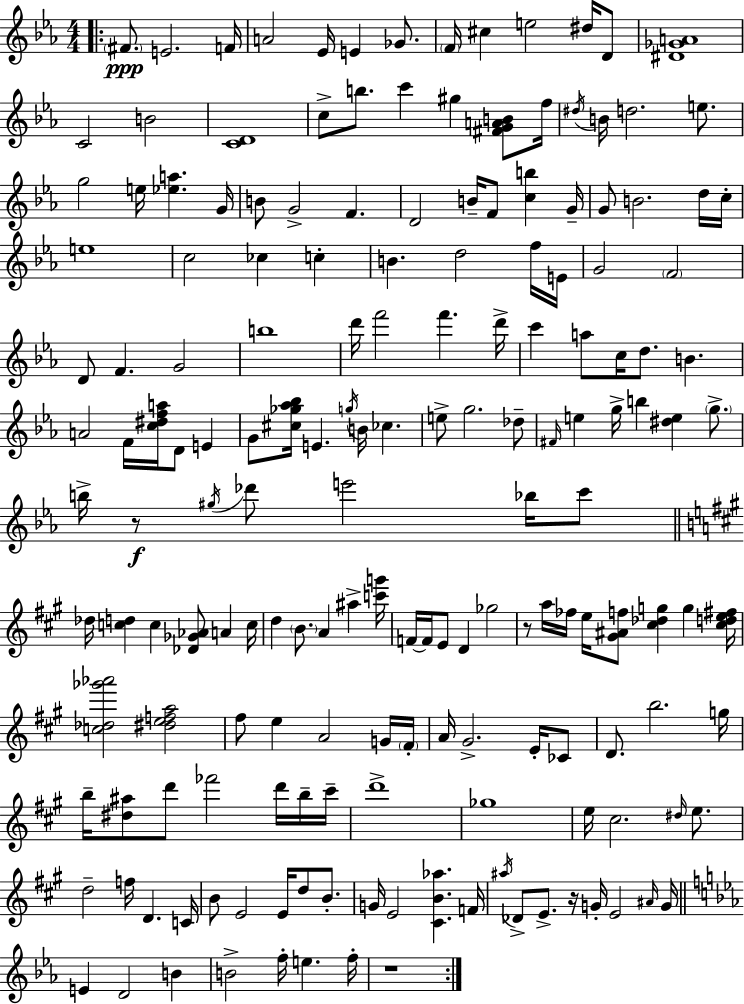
{
  \clef treble
  \numericTimeSignature
  \time 4/4
  \key c \minor
  \repeat volta 2 { \bar ".|:" \parenthesize fis'8.\ppp e'2. f'16 | a'2 ees'16 e'4 ges'8. | \parenthesize f'16 cis''4 e''2 dis''16 d'8 | <dis' ges' a'>1 | \break c'2 b'2 | <c' d'>1 | c''8-> b''8. c'''4 gis''4 <fis' g' a' b'>8 f''16 | \acciaccatura { dis''16 } b'16 d''2. e''8. | \break g''2 e''16 <ees'' a''>4. g'16 | b'8 g'2-> f'4. | d'2 b'16-- f'8 <c'' b''>4 g'16-- | g'8 b'2. d''16 c''16-. | \break e''1 | c''2 ces''4 c''4-. | b'4. d''2 f''16 e'16 | g'2 \parenthesize f'2 | \break d'8 f'4. g'2 | b''1 | d'''16 f'''2 f'''4. d'''16-> | c'''4 a''8 c''16 d''8. b'4. | \break a'2 f'16 <c'' dis'' f'' a''>16 d'8 e'4 | g'8 <cis'' ges'' aes'' bes''>16 e'4. \acciaccatura { g''16 } b'16 ces''4. | e''8-> g''2. des''8-- | \grace { fis'16 } e''4 g''16-> b''4 <dis'' e''>4 \parenthesize g''8.-> | \break b''16-> r8\f \acciaccatura { gis''16 } des'''8 e'''2 bes''16 c'''8 | \bar "||" \break \key a \major des''16 <c'' d''>4 c''4 <des' ges' aes'>8 a'4 c''16 | d''4 \parenthesize b'8. a'4 ais''4-> <c''' g'''>16 | f'16~ f'16 e'8 d'4 ges''2 | r8 a''16 fes''16 e''16 <gis' ais' f''>8 <cis'' des'' g''>4 g''4 <cis'' d'' e'' fis''>16 | \break <c'' des'' ges''' aes'''>2 <dis'' e'' f'' a''>2 | fis''8 e''4 a'2 g'16 \parenthesize fis'16-. | a'16 gis'2.-> e'16-. ces'8 | d'8. b''2. g''16 | \break b''16-- <dis'' ais''>8 d'''8 fes'''2 d'''16 b''16-- cis'''16-- | d'''1-> | ges''1 | e''16 cis''2. \grace { dis''16 } e''8. | \break d''2-- f''16 d'4. c'16 | b'8 e'2 e'16 d''8 b'8.-. | g'16 e'2 <cis' b' aes''>4. f'16 | \acciaccatura { ais''16 } des'8-> e'8.-> r16 g'16-. e'2 \grace { ais'16 } g'16 | \break \bar "||" \break \key c \minor e'4 d'2 b'4 | b'2-> f''16-. e''4. f''16-. | r1 | }
}